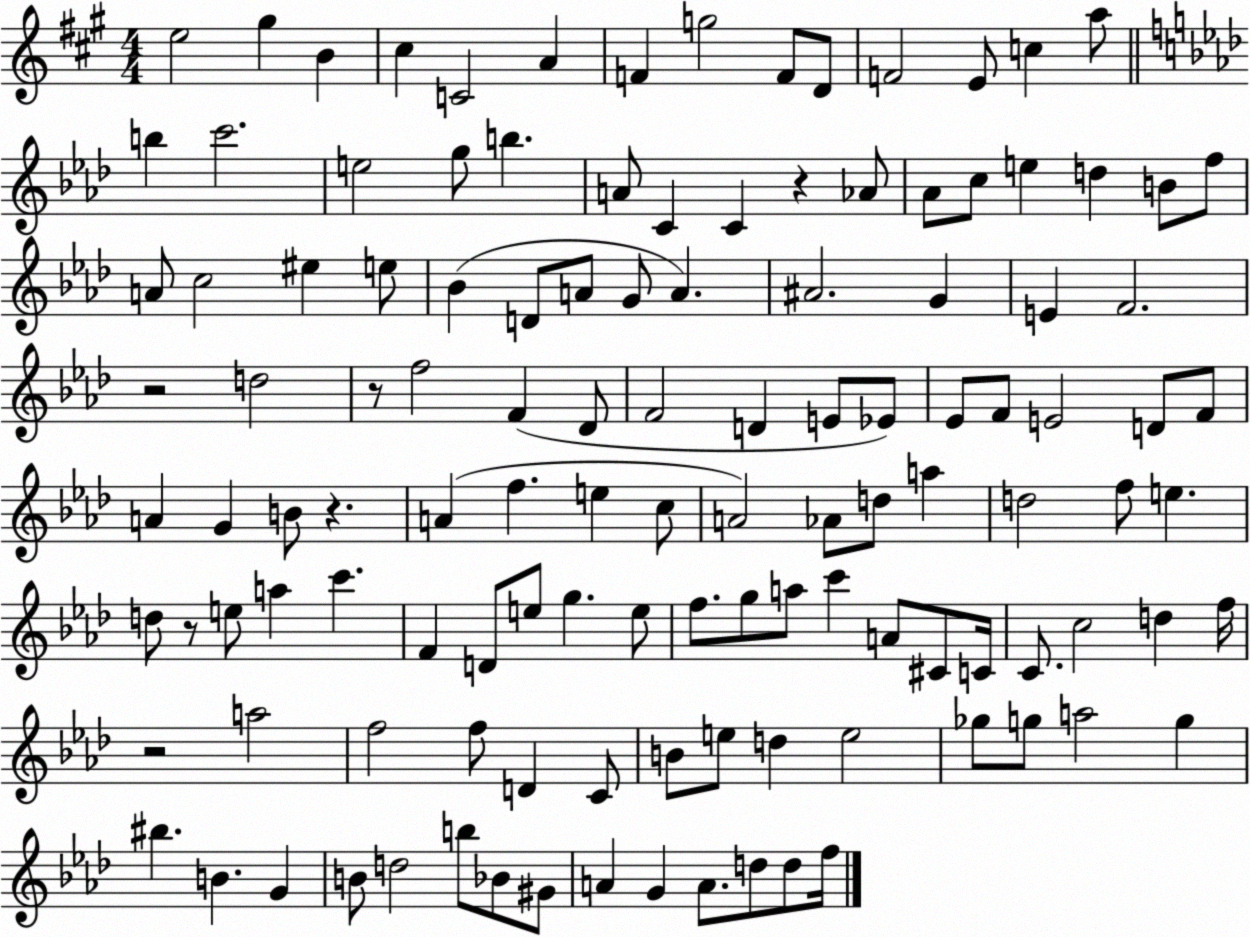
X:1
T:
M:4/4
L:1/8
K:A
e4 g2 B2 | c2 =C4 A2 | =F2 =g4 =F D | =F4 E =c2 a ||
K:Fm
=b2 c'6 | =e4 g =b3 | =A C2 C2 z2 _A | A c =e2 =d2 =B f |
=A c4 ^e2 =e | (B2 =D =A G =A3) | ^A6 G2 | =E2 F6 |
z4 =d4 | z f4 (F2 D | F4 =D2 =E _E) | E F =E4 =D F |
=A2 G2 =B z3 | (=A2 f3 =e2 c | =A4) _A =d =a2 | =d4 f =e3 |
=d z =e =a2 c'3 | F2 =D =e g3 =e | f3/2 g =a c'2 =A ^C =C/2 | C3/2 c4 =d2 f/2 |
z4 =a4 | f4 f =D2 C | =B =e =d2 =e4 | _g =g =a4 =g2 |
^b3 =B3 G2 | =B =d4 =b _B ^G | =A2 G2 =A3/2 =d =d f/2 |]